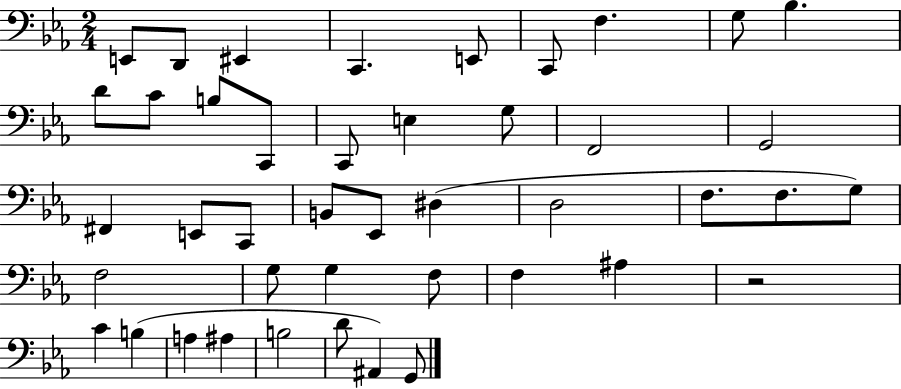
{
  \clef bass
  \numericTimeSignature
  \time 2/4
  \key ees \major
  e,8 d,8 eis,4 | c,4. e,8 | c,8 f4. | g8 bes4. | \break d'8 c'8 b8 c,8 | c,8 e4 g8 | f,2 | g,2 | \break fis,4 e,8 c,8 | b,8 ees,8 dis4( | d2 | f8. f8. g8) | \break f2 | g8 g4 f8 | f4 ais4 | r2 | \break c'4 b4( | a4 ais4 | b2 | d'8 ais,4) g,8 | \break \bar "|."
}